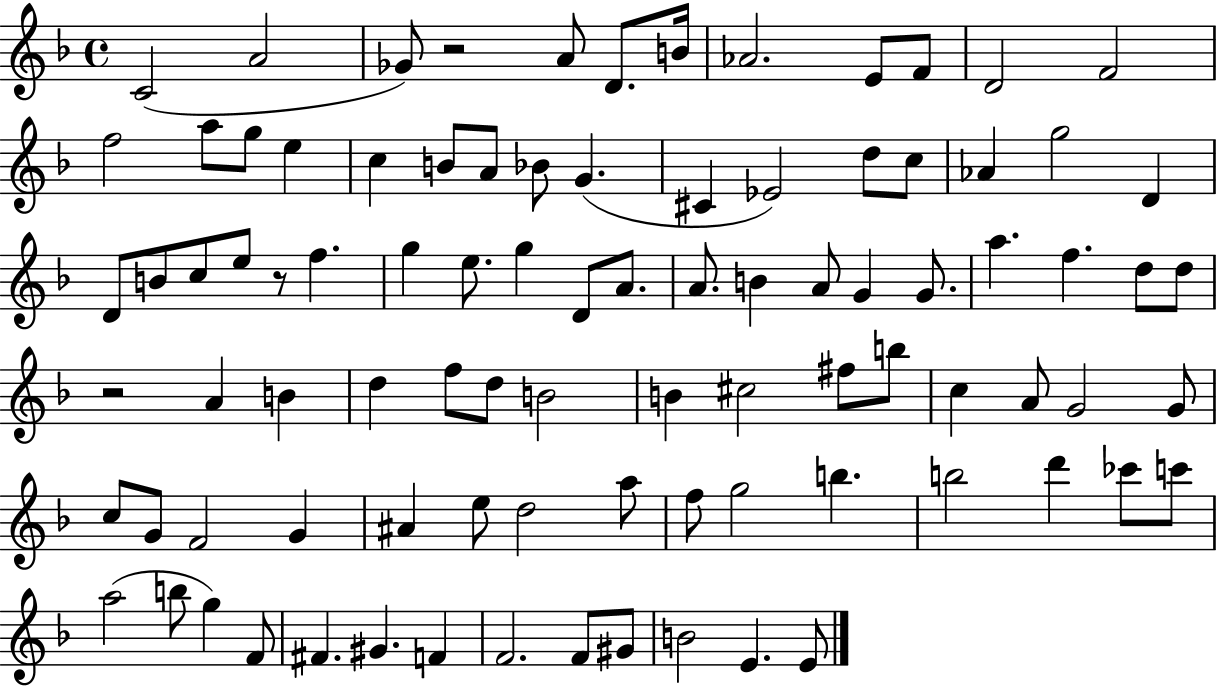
C4/h A4/h Gb4/e R/h A4/e D4/e. B4/s Ab4/h. E4/e F4/e D4/h F4/h F5/h A5/e G5/e E5/q C5/q B4/e A4/e Bb4/e G4/q. C#4/q Eb4/h D5/e C5/e Ab4/q G5/h D4/q D4/e B4/e C5/e E5/e R/e F5/q. G5/q E5/e. G5/q D4/e A4/e. A4/e. B4/q A4/e G4/q G4/e. A5/q. F5/q. D5/e D5/e R/h A4/q B4/q D5/q F5/e D5/e B4/h B4/q C#5/h F#5/e B5/e C5/q A4/e G4/h G4/e C5/e G4/e F4/h G4/q A#4/q E5/e D5/h A5/e F5/e G5/h B5/q. B5/h D6/q Cb6/e C6/e A5/h B5/e G5/q F4/e F#4/q. G#4/q. F4/q F4/h. F4/e G#4/e B4/h E4/q. E4/e